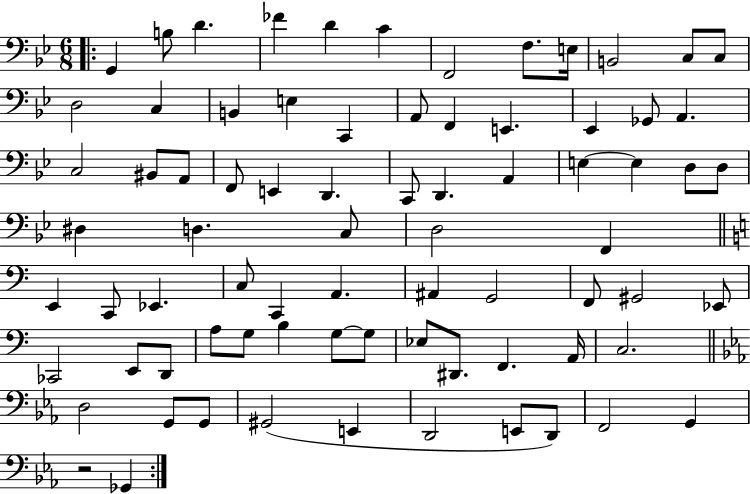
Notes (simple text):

G2/q B3/e D4/q. Fb4/q D4/q C4/q F2/h F3/e. E3/s B2/h C3/e C3/e D3/h C3/q B2/q E3/q C2/q A2/e F2/q E2/q. Eb2/q Gb2/e A2/q. C3/h B#2/e A2/e F2/e E2/q D2/q. C2/e D2/q. A2/q E3/q E3/q D3/e D3/e D#3/q D3/q. C3/e D3/h F2/q E2/q C2/e Eb2/q. C3/e C2/q A2/q. A#2/q G2/h F2/e G#2/h Eb2/e Cb2/h E2/e D2/e A3/e G3/e B3/q G3/e G3/e Eb3/e D#2/e. F2/q. A2/s C3/h. D3/h G2/e G2/e G#2/h E2/q D2/h E2/e D2/e F2/h G2/q R/h Gb2/q